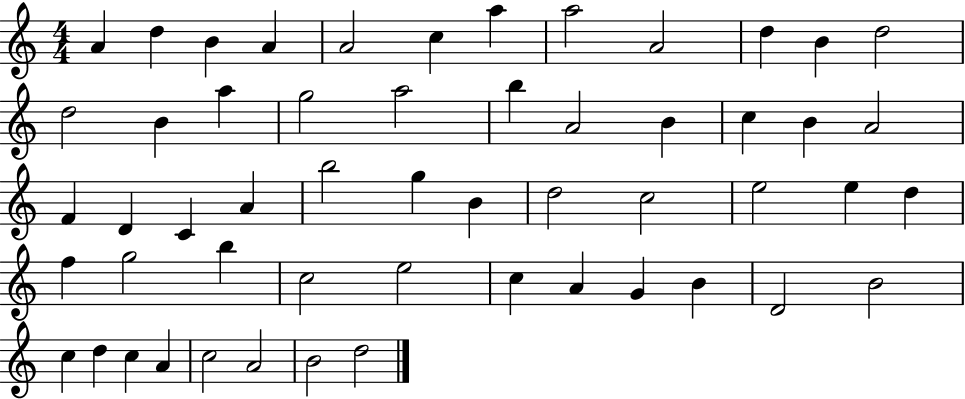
A4/q D5/q B4/q A4/q A4/h C5/q A5/q A5/h A4/h D5/q B4/q D5/h D5/h B4/q A5/q G5/h A5/h B5/q A4/h B4/q C5/q B4/q A4/h F4/q D4/q C4/q A4/q B5/h G5/q B4/q D5/h C5/h E5/h E5/q D5/q F5/q G5/h B5/q C5/h E5/h C5/q A4/q G4/q B4/q D4/h B4/h C5/q D5/q C5/q A4/q C5/h A4/h B4/h D5/h